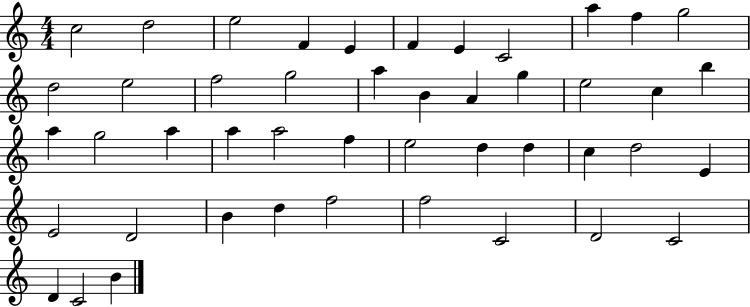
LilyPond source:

{
  \clef treble
  \numericTimeSignature
  \time 4/4
  \key c \major
  c''2 d''2 | e''2 f'4 e'4 | f'4 e'4 c'2 | a''4 f''4 g''2 | \break d''2 e''2 | f''2 g''2 | a''4 b'4 a'4 g''4 | e''2 c''4 b''4 | \break a''4 g''2 a''4 | a''4 a''2 f''4 | e''2 d''4 d''4 | c''4 d''2 e'4 | \break e'2 d'2 | b'4 d''4 f''2 | f''2 c'2 | d'2 c'2 | \break d'4 c'2 b'4 | \bar "|."
}